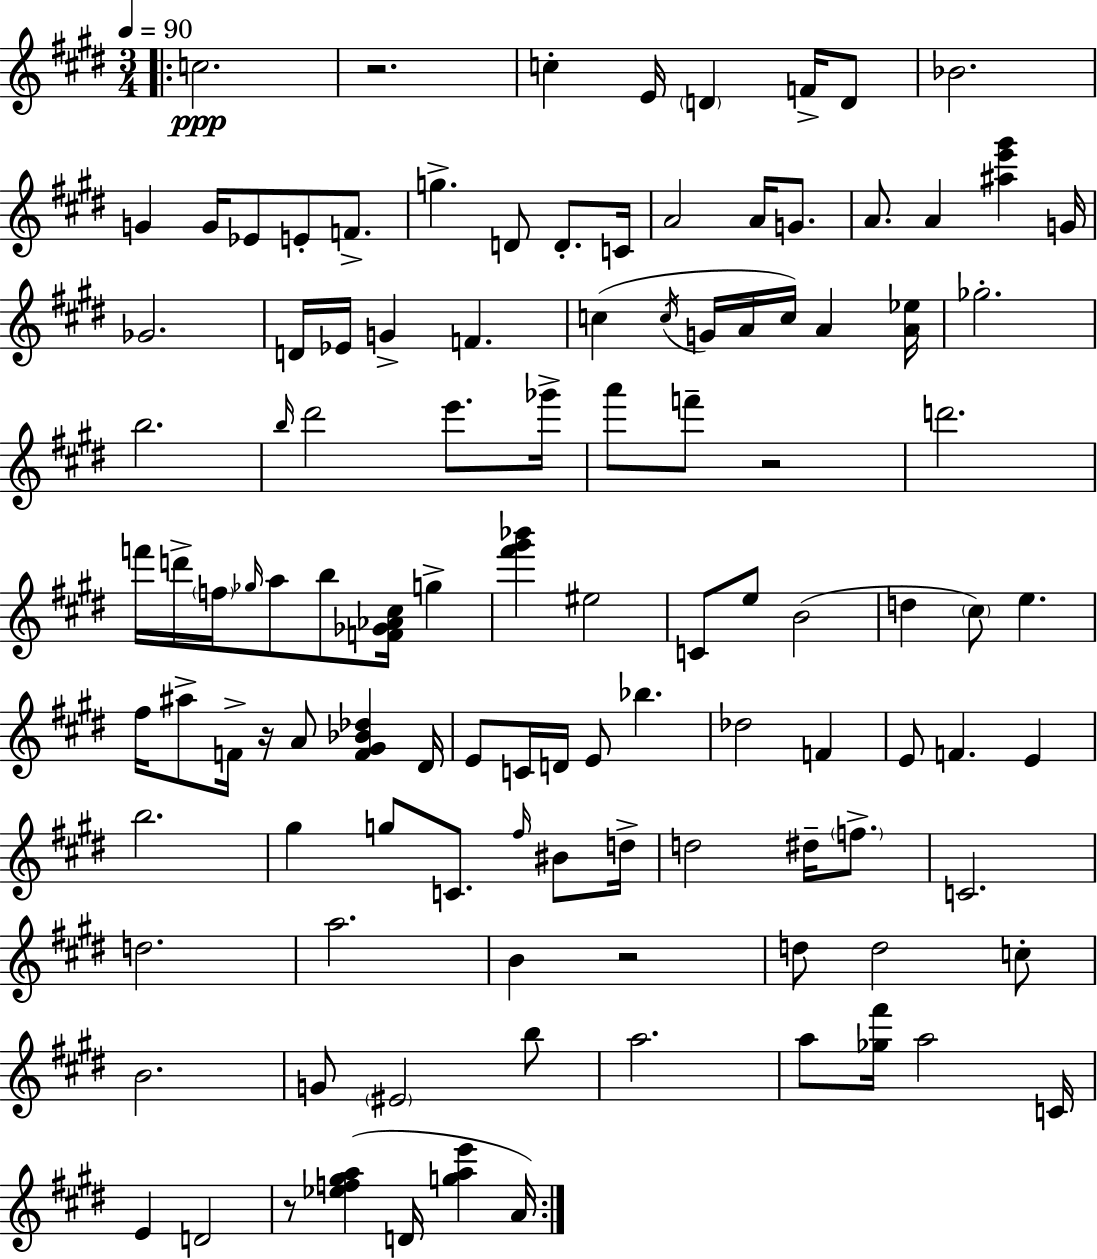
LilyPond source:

{
  \clef treble
  \numericTimeSignature
  \time 3/4
  \key e \major
  \tempo 4 = 90
  \repeat volta 2 { \bar ".|:" c''2.\ppp | r2. | c''4-. e'16 \parenthesize d'4 f'16-> d'8 | bes'2. | \break g'4 g'16 ees'8 e'8-. f'8.-> | g''4.-> d'8 d'8.-. c'16 | a'2 a'16 g'8. | a'8. a'4 <ais'' e''' gis'''>4 g'16 | \break ges'2. | d'16 ees'16 g'4-> f'4. | c''4( \acciaccatura { c''16 } g'16 a'16 c''16) a'4 <a' ees''>16 | ges''2.-. | \break b''2. | \grace { b''16 } dis'''2 e'''8. ges'''16-> | a'''8 f'''8-- r2 | d'''2. | \break f'''16 d'''16-> \parenthesize f''16 \grace { ges''16 } a''8 b''8 <f' ges' aes' cis''>16 g''4-> | <fis''' gis''' bes'''>4 eis''2 | c'8 e''8 b'2( | d''4 \parenthesize cis''8) e''4. | \break fis''16 ais''8-> f'16-> r16 a'8 <f' gis' bes' des''>4 dis'16 | e'8 c'16 d'16 e'8 bes''4. | des''2 f'4 | e'8 f'4. e'4 | \break b''2. | gis''4 g''8 c'8. \grace { fis''16 } bis'8 d''16-> | d''2 dis''16-- \parenthesize f''8.-> | c'2. | \break d''2. | a''2. | b'4 r2 | d''8 d''2 c''8-. | \break b'2. | g'8 \parenthesize eis'2 b''8 | a''2. | a''8 <ges'' fis'''>16 a''2 c'16 | \break e'4 d'2 | r8 <ees'' f'' gis'' a''>4( d'16 <g'' a'' e'''>4 a'16) | }
}